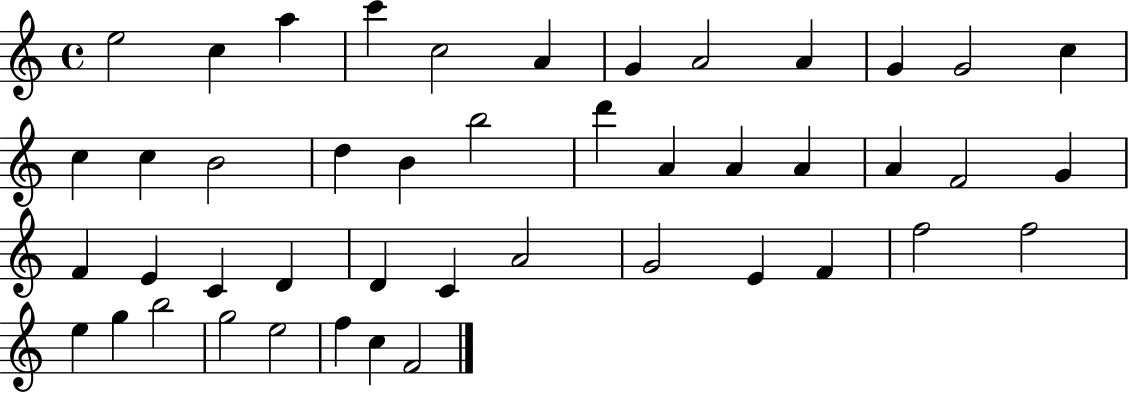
E5/h C5/q A5/q C6/q C5/h A4/q G4/q A4/h A4/q G4/q G4/h C5/q C5/q C5/q B4/h D5/q B4/q B5/h D6/q A4/q A4/q A4/q A4/q F4/h G4/q F4/q E4/q C4/q D4/q D4/q C4/q A4/h G4/h E4/q F4/q F5/h F5/h E5/q G5/q B5/h G5/h E5/h F5/q C5/q F4/h